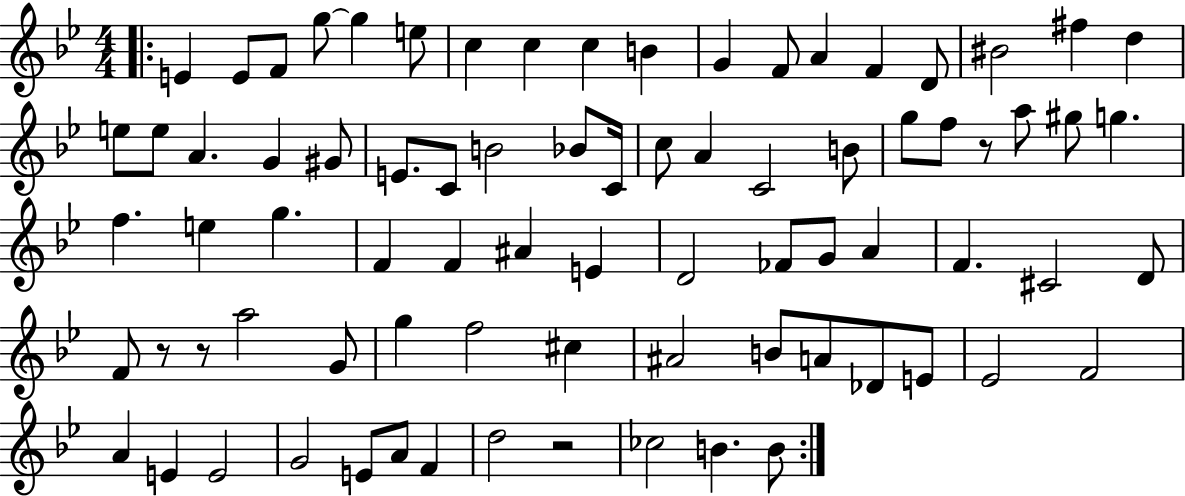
X:1
T:
M:4/4
L:1/8
K:Bb
|: =E2 =E F g- g2 =e | c2 c2 c2 =B2 | G2 F A2 F2 D | ^B4 ^f2 d2 |
=e =e A3 G2 ^G | =E3/2 C =B4 _B C/2 | c A2 C4 =B | g f z a ^g =g3 |
f3 =e2 g3 | F2 F2 ^A2 =E2 | D4 _F G A2 | F3 ^C4 D |
F z z a4 G | g2 f4 ^c2 | ^A4 =B =A _D =E | E4 F4 |
A2 =E2 =E4 | G4 =E A F2 | d4 z4 | _c4 =B3 =B :|